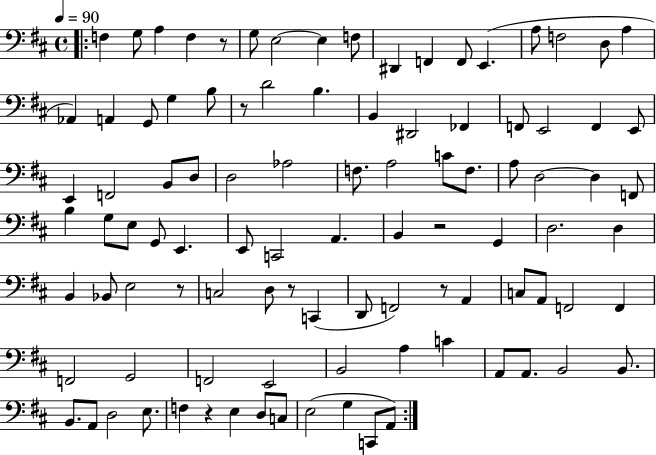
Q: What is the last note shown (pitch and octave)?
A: A2